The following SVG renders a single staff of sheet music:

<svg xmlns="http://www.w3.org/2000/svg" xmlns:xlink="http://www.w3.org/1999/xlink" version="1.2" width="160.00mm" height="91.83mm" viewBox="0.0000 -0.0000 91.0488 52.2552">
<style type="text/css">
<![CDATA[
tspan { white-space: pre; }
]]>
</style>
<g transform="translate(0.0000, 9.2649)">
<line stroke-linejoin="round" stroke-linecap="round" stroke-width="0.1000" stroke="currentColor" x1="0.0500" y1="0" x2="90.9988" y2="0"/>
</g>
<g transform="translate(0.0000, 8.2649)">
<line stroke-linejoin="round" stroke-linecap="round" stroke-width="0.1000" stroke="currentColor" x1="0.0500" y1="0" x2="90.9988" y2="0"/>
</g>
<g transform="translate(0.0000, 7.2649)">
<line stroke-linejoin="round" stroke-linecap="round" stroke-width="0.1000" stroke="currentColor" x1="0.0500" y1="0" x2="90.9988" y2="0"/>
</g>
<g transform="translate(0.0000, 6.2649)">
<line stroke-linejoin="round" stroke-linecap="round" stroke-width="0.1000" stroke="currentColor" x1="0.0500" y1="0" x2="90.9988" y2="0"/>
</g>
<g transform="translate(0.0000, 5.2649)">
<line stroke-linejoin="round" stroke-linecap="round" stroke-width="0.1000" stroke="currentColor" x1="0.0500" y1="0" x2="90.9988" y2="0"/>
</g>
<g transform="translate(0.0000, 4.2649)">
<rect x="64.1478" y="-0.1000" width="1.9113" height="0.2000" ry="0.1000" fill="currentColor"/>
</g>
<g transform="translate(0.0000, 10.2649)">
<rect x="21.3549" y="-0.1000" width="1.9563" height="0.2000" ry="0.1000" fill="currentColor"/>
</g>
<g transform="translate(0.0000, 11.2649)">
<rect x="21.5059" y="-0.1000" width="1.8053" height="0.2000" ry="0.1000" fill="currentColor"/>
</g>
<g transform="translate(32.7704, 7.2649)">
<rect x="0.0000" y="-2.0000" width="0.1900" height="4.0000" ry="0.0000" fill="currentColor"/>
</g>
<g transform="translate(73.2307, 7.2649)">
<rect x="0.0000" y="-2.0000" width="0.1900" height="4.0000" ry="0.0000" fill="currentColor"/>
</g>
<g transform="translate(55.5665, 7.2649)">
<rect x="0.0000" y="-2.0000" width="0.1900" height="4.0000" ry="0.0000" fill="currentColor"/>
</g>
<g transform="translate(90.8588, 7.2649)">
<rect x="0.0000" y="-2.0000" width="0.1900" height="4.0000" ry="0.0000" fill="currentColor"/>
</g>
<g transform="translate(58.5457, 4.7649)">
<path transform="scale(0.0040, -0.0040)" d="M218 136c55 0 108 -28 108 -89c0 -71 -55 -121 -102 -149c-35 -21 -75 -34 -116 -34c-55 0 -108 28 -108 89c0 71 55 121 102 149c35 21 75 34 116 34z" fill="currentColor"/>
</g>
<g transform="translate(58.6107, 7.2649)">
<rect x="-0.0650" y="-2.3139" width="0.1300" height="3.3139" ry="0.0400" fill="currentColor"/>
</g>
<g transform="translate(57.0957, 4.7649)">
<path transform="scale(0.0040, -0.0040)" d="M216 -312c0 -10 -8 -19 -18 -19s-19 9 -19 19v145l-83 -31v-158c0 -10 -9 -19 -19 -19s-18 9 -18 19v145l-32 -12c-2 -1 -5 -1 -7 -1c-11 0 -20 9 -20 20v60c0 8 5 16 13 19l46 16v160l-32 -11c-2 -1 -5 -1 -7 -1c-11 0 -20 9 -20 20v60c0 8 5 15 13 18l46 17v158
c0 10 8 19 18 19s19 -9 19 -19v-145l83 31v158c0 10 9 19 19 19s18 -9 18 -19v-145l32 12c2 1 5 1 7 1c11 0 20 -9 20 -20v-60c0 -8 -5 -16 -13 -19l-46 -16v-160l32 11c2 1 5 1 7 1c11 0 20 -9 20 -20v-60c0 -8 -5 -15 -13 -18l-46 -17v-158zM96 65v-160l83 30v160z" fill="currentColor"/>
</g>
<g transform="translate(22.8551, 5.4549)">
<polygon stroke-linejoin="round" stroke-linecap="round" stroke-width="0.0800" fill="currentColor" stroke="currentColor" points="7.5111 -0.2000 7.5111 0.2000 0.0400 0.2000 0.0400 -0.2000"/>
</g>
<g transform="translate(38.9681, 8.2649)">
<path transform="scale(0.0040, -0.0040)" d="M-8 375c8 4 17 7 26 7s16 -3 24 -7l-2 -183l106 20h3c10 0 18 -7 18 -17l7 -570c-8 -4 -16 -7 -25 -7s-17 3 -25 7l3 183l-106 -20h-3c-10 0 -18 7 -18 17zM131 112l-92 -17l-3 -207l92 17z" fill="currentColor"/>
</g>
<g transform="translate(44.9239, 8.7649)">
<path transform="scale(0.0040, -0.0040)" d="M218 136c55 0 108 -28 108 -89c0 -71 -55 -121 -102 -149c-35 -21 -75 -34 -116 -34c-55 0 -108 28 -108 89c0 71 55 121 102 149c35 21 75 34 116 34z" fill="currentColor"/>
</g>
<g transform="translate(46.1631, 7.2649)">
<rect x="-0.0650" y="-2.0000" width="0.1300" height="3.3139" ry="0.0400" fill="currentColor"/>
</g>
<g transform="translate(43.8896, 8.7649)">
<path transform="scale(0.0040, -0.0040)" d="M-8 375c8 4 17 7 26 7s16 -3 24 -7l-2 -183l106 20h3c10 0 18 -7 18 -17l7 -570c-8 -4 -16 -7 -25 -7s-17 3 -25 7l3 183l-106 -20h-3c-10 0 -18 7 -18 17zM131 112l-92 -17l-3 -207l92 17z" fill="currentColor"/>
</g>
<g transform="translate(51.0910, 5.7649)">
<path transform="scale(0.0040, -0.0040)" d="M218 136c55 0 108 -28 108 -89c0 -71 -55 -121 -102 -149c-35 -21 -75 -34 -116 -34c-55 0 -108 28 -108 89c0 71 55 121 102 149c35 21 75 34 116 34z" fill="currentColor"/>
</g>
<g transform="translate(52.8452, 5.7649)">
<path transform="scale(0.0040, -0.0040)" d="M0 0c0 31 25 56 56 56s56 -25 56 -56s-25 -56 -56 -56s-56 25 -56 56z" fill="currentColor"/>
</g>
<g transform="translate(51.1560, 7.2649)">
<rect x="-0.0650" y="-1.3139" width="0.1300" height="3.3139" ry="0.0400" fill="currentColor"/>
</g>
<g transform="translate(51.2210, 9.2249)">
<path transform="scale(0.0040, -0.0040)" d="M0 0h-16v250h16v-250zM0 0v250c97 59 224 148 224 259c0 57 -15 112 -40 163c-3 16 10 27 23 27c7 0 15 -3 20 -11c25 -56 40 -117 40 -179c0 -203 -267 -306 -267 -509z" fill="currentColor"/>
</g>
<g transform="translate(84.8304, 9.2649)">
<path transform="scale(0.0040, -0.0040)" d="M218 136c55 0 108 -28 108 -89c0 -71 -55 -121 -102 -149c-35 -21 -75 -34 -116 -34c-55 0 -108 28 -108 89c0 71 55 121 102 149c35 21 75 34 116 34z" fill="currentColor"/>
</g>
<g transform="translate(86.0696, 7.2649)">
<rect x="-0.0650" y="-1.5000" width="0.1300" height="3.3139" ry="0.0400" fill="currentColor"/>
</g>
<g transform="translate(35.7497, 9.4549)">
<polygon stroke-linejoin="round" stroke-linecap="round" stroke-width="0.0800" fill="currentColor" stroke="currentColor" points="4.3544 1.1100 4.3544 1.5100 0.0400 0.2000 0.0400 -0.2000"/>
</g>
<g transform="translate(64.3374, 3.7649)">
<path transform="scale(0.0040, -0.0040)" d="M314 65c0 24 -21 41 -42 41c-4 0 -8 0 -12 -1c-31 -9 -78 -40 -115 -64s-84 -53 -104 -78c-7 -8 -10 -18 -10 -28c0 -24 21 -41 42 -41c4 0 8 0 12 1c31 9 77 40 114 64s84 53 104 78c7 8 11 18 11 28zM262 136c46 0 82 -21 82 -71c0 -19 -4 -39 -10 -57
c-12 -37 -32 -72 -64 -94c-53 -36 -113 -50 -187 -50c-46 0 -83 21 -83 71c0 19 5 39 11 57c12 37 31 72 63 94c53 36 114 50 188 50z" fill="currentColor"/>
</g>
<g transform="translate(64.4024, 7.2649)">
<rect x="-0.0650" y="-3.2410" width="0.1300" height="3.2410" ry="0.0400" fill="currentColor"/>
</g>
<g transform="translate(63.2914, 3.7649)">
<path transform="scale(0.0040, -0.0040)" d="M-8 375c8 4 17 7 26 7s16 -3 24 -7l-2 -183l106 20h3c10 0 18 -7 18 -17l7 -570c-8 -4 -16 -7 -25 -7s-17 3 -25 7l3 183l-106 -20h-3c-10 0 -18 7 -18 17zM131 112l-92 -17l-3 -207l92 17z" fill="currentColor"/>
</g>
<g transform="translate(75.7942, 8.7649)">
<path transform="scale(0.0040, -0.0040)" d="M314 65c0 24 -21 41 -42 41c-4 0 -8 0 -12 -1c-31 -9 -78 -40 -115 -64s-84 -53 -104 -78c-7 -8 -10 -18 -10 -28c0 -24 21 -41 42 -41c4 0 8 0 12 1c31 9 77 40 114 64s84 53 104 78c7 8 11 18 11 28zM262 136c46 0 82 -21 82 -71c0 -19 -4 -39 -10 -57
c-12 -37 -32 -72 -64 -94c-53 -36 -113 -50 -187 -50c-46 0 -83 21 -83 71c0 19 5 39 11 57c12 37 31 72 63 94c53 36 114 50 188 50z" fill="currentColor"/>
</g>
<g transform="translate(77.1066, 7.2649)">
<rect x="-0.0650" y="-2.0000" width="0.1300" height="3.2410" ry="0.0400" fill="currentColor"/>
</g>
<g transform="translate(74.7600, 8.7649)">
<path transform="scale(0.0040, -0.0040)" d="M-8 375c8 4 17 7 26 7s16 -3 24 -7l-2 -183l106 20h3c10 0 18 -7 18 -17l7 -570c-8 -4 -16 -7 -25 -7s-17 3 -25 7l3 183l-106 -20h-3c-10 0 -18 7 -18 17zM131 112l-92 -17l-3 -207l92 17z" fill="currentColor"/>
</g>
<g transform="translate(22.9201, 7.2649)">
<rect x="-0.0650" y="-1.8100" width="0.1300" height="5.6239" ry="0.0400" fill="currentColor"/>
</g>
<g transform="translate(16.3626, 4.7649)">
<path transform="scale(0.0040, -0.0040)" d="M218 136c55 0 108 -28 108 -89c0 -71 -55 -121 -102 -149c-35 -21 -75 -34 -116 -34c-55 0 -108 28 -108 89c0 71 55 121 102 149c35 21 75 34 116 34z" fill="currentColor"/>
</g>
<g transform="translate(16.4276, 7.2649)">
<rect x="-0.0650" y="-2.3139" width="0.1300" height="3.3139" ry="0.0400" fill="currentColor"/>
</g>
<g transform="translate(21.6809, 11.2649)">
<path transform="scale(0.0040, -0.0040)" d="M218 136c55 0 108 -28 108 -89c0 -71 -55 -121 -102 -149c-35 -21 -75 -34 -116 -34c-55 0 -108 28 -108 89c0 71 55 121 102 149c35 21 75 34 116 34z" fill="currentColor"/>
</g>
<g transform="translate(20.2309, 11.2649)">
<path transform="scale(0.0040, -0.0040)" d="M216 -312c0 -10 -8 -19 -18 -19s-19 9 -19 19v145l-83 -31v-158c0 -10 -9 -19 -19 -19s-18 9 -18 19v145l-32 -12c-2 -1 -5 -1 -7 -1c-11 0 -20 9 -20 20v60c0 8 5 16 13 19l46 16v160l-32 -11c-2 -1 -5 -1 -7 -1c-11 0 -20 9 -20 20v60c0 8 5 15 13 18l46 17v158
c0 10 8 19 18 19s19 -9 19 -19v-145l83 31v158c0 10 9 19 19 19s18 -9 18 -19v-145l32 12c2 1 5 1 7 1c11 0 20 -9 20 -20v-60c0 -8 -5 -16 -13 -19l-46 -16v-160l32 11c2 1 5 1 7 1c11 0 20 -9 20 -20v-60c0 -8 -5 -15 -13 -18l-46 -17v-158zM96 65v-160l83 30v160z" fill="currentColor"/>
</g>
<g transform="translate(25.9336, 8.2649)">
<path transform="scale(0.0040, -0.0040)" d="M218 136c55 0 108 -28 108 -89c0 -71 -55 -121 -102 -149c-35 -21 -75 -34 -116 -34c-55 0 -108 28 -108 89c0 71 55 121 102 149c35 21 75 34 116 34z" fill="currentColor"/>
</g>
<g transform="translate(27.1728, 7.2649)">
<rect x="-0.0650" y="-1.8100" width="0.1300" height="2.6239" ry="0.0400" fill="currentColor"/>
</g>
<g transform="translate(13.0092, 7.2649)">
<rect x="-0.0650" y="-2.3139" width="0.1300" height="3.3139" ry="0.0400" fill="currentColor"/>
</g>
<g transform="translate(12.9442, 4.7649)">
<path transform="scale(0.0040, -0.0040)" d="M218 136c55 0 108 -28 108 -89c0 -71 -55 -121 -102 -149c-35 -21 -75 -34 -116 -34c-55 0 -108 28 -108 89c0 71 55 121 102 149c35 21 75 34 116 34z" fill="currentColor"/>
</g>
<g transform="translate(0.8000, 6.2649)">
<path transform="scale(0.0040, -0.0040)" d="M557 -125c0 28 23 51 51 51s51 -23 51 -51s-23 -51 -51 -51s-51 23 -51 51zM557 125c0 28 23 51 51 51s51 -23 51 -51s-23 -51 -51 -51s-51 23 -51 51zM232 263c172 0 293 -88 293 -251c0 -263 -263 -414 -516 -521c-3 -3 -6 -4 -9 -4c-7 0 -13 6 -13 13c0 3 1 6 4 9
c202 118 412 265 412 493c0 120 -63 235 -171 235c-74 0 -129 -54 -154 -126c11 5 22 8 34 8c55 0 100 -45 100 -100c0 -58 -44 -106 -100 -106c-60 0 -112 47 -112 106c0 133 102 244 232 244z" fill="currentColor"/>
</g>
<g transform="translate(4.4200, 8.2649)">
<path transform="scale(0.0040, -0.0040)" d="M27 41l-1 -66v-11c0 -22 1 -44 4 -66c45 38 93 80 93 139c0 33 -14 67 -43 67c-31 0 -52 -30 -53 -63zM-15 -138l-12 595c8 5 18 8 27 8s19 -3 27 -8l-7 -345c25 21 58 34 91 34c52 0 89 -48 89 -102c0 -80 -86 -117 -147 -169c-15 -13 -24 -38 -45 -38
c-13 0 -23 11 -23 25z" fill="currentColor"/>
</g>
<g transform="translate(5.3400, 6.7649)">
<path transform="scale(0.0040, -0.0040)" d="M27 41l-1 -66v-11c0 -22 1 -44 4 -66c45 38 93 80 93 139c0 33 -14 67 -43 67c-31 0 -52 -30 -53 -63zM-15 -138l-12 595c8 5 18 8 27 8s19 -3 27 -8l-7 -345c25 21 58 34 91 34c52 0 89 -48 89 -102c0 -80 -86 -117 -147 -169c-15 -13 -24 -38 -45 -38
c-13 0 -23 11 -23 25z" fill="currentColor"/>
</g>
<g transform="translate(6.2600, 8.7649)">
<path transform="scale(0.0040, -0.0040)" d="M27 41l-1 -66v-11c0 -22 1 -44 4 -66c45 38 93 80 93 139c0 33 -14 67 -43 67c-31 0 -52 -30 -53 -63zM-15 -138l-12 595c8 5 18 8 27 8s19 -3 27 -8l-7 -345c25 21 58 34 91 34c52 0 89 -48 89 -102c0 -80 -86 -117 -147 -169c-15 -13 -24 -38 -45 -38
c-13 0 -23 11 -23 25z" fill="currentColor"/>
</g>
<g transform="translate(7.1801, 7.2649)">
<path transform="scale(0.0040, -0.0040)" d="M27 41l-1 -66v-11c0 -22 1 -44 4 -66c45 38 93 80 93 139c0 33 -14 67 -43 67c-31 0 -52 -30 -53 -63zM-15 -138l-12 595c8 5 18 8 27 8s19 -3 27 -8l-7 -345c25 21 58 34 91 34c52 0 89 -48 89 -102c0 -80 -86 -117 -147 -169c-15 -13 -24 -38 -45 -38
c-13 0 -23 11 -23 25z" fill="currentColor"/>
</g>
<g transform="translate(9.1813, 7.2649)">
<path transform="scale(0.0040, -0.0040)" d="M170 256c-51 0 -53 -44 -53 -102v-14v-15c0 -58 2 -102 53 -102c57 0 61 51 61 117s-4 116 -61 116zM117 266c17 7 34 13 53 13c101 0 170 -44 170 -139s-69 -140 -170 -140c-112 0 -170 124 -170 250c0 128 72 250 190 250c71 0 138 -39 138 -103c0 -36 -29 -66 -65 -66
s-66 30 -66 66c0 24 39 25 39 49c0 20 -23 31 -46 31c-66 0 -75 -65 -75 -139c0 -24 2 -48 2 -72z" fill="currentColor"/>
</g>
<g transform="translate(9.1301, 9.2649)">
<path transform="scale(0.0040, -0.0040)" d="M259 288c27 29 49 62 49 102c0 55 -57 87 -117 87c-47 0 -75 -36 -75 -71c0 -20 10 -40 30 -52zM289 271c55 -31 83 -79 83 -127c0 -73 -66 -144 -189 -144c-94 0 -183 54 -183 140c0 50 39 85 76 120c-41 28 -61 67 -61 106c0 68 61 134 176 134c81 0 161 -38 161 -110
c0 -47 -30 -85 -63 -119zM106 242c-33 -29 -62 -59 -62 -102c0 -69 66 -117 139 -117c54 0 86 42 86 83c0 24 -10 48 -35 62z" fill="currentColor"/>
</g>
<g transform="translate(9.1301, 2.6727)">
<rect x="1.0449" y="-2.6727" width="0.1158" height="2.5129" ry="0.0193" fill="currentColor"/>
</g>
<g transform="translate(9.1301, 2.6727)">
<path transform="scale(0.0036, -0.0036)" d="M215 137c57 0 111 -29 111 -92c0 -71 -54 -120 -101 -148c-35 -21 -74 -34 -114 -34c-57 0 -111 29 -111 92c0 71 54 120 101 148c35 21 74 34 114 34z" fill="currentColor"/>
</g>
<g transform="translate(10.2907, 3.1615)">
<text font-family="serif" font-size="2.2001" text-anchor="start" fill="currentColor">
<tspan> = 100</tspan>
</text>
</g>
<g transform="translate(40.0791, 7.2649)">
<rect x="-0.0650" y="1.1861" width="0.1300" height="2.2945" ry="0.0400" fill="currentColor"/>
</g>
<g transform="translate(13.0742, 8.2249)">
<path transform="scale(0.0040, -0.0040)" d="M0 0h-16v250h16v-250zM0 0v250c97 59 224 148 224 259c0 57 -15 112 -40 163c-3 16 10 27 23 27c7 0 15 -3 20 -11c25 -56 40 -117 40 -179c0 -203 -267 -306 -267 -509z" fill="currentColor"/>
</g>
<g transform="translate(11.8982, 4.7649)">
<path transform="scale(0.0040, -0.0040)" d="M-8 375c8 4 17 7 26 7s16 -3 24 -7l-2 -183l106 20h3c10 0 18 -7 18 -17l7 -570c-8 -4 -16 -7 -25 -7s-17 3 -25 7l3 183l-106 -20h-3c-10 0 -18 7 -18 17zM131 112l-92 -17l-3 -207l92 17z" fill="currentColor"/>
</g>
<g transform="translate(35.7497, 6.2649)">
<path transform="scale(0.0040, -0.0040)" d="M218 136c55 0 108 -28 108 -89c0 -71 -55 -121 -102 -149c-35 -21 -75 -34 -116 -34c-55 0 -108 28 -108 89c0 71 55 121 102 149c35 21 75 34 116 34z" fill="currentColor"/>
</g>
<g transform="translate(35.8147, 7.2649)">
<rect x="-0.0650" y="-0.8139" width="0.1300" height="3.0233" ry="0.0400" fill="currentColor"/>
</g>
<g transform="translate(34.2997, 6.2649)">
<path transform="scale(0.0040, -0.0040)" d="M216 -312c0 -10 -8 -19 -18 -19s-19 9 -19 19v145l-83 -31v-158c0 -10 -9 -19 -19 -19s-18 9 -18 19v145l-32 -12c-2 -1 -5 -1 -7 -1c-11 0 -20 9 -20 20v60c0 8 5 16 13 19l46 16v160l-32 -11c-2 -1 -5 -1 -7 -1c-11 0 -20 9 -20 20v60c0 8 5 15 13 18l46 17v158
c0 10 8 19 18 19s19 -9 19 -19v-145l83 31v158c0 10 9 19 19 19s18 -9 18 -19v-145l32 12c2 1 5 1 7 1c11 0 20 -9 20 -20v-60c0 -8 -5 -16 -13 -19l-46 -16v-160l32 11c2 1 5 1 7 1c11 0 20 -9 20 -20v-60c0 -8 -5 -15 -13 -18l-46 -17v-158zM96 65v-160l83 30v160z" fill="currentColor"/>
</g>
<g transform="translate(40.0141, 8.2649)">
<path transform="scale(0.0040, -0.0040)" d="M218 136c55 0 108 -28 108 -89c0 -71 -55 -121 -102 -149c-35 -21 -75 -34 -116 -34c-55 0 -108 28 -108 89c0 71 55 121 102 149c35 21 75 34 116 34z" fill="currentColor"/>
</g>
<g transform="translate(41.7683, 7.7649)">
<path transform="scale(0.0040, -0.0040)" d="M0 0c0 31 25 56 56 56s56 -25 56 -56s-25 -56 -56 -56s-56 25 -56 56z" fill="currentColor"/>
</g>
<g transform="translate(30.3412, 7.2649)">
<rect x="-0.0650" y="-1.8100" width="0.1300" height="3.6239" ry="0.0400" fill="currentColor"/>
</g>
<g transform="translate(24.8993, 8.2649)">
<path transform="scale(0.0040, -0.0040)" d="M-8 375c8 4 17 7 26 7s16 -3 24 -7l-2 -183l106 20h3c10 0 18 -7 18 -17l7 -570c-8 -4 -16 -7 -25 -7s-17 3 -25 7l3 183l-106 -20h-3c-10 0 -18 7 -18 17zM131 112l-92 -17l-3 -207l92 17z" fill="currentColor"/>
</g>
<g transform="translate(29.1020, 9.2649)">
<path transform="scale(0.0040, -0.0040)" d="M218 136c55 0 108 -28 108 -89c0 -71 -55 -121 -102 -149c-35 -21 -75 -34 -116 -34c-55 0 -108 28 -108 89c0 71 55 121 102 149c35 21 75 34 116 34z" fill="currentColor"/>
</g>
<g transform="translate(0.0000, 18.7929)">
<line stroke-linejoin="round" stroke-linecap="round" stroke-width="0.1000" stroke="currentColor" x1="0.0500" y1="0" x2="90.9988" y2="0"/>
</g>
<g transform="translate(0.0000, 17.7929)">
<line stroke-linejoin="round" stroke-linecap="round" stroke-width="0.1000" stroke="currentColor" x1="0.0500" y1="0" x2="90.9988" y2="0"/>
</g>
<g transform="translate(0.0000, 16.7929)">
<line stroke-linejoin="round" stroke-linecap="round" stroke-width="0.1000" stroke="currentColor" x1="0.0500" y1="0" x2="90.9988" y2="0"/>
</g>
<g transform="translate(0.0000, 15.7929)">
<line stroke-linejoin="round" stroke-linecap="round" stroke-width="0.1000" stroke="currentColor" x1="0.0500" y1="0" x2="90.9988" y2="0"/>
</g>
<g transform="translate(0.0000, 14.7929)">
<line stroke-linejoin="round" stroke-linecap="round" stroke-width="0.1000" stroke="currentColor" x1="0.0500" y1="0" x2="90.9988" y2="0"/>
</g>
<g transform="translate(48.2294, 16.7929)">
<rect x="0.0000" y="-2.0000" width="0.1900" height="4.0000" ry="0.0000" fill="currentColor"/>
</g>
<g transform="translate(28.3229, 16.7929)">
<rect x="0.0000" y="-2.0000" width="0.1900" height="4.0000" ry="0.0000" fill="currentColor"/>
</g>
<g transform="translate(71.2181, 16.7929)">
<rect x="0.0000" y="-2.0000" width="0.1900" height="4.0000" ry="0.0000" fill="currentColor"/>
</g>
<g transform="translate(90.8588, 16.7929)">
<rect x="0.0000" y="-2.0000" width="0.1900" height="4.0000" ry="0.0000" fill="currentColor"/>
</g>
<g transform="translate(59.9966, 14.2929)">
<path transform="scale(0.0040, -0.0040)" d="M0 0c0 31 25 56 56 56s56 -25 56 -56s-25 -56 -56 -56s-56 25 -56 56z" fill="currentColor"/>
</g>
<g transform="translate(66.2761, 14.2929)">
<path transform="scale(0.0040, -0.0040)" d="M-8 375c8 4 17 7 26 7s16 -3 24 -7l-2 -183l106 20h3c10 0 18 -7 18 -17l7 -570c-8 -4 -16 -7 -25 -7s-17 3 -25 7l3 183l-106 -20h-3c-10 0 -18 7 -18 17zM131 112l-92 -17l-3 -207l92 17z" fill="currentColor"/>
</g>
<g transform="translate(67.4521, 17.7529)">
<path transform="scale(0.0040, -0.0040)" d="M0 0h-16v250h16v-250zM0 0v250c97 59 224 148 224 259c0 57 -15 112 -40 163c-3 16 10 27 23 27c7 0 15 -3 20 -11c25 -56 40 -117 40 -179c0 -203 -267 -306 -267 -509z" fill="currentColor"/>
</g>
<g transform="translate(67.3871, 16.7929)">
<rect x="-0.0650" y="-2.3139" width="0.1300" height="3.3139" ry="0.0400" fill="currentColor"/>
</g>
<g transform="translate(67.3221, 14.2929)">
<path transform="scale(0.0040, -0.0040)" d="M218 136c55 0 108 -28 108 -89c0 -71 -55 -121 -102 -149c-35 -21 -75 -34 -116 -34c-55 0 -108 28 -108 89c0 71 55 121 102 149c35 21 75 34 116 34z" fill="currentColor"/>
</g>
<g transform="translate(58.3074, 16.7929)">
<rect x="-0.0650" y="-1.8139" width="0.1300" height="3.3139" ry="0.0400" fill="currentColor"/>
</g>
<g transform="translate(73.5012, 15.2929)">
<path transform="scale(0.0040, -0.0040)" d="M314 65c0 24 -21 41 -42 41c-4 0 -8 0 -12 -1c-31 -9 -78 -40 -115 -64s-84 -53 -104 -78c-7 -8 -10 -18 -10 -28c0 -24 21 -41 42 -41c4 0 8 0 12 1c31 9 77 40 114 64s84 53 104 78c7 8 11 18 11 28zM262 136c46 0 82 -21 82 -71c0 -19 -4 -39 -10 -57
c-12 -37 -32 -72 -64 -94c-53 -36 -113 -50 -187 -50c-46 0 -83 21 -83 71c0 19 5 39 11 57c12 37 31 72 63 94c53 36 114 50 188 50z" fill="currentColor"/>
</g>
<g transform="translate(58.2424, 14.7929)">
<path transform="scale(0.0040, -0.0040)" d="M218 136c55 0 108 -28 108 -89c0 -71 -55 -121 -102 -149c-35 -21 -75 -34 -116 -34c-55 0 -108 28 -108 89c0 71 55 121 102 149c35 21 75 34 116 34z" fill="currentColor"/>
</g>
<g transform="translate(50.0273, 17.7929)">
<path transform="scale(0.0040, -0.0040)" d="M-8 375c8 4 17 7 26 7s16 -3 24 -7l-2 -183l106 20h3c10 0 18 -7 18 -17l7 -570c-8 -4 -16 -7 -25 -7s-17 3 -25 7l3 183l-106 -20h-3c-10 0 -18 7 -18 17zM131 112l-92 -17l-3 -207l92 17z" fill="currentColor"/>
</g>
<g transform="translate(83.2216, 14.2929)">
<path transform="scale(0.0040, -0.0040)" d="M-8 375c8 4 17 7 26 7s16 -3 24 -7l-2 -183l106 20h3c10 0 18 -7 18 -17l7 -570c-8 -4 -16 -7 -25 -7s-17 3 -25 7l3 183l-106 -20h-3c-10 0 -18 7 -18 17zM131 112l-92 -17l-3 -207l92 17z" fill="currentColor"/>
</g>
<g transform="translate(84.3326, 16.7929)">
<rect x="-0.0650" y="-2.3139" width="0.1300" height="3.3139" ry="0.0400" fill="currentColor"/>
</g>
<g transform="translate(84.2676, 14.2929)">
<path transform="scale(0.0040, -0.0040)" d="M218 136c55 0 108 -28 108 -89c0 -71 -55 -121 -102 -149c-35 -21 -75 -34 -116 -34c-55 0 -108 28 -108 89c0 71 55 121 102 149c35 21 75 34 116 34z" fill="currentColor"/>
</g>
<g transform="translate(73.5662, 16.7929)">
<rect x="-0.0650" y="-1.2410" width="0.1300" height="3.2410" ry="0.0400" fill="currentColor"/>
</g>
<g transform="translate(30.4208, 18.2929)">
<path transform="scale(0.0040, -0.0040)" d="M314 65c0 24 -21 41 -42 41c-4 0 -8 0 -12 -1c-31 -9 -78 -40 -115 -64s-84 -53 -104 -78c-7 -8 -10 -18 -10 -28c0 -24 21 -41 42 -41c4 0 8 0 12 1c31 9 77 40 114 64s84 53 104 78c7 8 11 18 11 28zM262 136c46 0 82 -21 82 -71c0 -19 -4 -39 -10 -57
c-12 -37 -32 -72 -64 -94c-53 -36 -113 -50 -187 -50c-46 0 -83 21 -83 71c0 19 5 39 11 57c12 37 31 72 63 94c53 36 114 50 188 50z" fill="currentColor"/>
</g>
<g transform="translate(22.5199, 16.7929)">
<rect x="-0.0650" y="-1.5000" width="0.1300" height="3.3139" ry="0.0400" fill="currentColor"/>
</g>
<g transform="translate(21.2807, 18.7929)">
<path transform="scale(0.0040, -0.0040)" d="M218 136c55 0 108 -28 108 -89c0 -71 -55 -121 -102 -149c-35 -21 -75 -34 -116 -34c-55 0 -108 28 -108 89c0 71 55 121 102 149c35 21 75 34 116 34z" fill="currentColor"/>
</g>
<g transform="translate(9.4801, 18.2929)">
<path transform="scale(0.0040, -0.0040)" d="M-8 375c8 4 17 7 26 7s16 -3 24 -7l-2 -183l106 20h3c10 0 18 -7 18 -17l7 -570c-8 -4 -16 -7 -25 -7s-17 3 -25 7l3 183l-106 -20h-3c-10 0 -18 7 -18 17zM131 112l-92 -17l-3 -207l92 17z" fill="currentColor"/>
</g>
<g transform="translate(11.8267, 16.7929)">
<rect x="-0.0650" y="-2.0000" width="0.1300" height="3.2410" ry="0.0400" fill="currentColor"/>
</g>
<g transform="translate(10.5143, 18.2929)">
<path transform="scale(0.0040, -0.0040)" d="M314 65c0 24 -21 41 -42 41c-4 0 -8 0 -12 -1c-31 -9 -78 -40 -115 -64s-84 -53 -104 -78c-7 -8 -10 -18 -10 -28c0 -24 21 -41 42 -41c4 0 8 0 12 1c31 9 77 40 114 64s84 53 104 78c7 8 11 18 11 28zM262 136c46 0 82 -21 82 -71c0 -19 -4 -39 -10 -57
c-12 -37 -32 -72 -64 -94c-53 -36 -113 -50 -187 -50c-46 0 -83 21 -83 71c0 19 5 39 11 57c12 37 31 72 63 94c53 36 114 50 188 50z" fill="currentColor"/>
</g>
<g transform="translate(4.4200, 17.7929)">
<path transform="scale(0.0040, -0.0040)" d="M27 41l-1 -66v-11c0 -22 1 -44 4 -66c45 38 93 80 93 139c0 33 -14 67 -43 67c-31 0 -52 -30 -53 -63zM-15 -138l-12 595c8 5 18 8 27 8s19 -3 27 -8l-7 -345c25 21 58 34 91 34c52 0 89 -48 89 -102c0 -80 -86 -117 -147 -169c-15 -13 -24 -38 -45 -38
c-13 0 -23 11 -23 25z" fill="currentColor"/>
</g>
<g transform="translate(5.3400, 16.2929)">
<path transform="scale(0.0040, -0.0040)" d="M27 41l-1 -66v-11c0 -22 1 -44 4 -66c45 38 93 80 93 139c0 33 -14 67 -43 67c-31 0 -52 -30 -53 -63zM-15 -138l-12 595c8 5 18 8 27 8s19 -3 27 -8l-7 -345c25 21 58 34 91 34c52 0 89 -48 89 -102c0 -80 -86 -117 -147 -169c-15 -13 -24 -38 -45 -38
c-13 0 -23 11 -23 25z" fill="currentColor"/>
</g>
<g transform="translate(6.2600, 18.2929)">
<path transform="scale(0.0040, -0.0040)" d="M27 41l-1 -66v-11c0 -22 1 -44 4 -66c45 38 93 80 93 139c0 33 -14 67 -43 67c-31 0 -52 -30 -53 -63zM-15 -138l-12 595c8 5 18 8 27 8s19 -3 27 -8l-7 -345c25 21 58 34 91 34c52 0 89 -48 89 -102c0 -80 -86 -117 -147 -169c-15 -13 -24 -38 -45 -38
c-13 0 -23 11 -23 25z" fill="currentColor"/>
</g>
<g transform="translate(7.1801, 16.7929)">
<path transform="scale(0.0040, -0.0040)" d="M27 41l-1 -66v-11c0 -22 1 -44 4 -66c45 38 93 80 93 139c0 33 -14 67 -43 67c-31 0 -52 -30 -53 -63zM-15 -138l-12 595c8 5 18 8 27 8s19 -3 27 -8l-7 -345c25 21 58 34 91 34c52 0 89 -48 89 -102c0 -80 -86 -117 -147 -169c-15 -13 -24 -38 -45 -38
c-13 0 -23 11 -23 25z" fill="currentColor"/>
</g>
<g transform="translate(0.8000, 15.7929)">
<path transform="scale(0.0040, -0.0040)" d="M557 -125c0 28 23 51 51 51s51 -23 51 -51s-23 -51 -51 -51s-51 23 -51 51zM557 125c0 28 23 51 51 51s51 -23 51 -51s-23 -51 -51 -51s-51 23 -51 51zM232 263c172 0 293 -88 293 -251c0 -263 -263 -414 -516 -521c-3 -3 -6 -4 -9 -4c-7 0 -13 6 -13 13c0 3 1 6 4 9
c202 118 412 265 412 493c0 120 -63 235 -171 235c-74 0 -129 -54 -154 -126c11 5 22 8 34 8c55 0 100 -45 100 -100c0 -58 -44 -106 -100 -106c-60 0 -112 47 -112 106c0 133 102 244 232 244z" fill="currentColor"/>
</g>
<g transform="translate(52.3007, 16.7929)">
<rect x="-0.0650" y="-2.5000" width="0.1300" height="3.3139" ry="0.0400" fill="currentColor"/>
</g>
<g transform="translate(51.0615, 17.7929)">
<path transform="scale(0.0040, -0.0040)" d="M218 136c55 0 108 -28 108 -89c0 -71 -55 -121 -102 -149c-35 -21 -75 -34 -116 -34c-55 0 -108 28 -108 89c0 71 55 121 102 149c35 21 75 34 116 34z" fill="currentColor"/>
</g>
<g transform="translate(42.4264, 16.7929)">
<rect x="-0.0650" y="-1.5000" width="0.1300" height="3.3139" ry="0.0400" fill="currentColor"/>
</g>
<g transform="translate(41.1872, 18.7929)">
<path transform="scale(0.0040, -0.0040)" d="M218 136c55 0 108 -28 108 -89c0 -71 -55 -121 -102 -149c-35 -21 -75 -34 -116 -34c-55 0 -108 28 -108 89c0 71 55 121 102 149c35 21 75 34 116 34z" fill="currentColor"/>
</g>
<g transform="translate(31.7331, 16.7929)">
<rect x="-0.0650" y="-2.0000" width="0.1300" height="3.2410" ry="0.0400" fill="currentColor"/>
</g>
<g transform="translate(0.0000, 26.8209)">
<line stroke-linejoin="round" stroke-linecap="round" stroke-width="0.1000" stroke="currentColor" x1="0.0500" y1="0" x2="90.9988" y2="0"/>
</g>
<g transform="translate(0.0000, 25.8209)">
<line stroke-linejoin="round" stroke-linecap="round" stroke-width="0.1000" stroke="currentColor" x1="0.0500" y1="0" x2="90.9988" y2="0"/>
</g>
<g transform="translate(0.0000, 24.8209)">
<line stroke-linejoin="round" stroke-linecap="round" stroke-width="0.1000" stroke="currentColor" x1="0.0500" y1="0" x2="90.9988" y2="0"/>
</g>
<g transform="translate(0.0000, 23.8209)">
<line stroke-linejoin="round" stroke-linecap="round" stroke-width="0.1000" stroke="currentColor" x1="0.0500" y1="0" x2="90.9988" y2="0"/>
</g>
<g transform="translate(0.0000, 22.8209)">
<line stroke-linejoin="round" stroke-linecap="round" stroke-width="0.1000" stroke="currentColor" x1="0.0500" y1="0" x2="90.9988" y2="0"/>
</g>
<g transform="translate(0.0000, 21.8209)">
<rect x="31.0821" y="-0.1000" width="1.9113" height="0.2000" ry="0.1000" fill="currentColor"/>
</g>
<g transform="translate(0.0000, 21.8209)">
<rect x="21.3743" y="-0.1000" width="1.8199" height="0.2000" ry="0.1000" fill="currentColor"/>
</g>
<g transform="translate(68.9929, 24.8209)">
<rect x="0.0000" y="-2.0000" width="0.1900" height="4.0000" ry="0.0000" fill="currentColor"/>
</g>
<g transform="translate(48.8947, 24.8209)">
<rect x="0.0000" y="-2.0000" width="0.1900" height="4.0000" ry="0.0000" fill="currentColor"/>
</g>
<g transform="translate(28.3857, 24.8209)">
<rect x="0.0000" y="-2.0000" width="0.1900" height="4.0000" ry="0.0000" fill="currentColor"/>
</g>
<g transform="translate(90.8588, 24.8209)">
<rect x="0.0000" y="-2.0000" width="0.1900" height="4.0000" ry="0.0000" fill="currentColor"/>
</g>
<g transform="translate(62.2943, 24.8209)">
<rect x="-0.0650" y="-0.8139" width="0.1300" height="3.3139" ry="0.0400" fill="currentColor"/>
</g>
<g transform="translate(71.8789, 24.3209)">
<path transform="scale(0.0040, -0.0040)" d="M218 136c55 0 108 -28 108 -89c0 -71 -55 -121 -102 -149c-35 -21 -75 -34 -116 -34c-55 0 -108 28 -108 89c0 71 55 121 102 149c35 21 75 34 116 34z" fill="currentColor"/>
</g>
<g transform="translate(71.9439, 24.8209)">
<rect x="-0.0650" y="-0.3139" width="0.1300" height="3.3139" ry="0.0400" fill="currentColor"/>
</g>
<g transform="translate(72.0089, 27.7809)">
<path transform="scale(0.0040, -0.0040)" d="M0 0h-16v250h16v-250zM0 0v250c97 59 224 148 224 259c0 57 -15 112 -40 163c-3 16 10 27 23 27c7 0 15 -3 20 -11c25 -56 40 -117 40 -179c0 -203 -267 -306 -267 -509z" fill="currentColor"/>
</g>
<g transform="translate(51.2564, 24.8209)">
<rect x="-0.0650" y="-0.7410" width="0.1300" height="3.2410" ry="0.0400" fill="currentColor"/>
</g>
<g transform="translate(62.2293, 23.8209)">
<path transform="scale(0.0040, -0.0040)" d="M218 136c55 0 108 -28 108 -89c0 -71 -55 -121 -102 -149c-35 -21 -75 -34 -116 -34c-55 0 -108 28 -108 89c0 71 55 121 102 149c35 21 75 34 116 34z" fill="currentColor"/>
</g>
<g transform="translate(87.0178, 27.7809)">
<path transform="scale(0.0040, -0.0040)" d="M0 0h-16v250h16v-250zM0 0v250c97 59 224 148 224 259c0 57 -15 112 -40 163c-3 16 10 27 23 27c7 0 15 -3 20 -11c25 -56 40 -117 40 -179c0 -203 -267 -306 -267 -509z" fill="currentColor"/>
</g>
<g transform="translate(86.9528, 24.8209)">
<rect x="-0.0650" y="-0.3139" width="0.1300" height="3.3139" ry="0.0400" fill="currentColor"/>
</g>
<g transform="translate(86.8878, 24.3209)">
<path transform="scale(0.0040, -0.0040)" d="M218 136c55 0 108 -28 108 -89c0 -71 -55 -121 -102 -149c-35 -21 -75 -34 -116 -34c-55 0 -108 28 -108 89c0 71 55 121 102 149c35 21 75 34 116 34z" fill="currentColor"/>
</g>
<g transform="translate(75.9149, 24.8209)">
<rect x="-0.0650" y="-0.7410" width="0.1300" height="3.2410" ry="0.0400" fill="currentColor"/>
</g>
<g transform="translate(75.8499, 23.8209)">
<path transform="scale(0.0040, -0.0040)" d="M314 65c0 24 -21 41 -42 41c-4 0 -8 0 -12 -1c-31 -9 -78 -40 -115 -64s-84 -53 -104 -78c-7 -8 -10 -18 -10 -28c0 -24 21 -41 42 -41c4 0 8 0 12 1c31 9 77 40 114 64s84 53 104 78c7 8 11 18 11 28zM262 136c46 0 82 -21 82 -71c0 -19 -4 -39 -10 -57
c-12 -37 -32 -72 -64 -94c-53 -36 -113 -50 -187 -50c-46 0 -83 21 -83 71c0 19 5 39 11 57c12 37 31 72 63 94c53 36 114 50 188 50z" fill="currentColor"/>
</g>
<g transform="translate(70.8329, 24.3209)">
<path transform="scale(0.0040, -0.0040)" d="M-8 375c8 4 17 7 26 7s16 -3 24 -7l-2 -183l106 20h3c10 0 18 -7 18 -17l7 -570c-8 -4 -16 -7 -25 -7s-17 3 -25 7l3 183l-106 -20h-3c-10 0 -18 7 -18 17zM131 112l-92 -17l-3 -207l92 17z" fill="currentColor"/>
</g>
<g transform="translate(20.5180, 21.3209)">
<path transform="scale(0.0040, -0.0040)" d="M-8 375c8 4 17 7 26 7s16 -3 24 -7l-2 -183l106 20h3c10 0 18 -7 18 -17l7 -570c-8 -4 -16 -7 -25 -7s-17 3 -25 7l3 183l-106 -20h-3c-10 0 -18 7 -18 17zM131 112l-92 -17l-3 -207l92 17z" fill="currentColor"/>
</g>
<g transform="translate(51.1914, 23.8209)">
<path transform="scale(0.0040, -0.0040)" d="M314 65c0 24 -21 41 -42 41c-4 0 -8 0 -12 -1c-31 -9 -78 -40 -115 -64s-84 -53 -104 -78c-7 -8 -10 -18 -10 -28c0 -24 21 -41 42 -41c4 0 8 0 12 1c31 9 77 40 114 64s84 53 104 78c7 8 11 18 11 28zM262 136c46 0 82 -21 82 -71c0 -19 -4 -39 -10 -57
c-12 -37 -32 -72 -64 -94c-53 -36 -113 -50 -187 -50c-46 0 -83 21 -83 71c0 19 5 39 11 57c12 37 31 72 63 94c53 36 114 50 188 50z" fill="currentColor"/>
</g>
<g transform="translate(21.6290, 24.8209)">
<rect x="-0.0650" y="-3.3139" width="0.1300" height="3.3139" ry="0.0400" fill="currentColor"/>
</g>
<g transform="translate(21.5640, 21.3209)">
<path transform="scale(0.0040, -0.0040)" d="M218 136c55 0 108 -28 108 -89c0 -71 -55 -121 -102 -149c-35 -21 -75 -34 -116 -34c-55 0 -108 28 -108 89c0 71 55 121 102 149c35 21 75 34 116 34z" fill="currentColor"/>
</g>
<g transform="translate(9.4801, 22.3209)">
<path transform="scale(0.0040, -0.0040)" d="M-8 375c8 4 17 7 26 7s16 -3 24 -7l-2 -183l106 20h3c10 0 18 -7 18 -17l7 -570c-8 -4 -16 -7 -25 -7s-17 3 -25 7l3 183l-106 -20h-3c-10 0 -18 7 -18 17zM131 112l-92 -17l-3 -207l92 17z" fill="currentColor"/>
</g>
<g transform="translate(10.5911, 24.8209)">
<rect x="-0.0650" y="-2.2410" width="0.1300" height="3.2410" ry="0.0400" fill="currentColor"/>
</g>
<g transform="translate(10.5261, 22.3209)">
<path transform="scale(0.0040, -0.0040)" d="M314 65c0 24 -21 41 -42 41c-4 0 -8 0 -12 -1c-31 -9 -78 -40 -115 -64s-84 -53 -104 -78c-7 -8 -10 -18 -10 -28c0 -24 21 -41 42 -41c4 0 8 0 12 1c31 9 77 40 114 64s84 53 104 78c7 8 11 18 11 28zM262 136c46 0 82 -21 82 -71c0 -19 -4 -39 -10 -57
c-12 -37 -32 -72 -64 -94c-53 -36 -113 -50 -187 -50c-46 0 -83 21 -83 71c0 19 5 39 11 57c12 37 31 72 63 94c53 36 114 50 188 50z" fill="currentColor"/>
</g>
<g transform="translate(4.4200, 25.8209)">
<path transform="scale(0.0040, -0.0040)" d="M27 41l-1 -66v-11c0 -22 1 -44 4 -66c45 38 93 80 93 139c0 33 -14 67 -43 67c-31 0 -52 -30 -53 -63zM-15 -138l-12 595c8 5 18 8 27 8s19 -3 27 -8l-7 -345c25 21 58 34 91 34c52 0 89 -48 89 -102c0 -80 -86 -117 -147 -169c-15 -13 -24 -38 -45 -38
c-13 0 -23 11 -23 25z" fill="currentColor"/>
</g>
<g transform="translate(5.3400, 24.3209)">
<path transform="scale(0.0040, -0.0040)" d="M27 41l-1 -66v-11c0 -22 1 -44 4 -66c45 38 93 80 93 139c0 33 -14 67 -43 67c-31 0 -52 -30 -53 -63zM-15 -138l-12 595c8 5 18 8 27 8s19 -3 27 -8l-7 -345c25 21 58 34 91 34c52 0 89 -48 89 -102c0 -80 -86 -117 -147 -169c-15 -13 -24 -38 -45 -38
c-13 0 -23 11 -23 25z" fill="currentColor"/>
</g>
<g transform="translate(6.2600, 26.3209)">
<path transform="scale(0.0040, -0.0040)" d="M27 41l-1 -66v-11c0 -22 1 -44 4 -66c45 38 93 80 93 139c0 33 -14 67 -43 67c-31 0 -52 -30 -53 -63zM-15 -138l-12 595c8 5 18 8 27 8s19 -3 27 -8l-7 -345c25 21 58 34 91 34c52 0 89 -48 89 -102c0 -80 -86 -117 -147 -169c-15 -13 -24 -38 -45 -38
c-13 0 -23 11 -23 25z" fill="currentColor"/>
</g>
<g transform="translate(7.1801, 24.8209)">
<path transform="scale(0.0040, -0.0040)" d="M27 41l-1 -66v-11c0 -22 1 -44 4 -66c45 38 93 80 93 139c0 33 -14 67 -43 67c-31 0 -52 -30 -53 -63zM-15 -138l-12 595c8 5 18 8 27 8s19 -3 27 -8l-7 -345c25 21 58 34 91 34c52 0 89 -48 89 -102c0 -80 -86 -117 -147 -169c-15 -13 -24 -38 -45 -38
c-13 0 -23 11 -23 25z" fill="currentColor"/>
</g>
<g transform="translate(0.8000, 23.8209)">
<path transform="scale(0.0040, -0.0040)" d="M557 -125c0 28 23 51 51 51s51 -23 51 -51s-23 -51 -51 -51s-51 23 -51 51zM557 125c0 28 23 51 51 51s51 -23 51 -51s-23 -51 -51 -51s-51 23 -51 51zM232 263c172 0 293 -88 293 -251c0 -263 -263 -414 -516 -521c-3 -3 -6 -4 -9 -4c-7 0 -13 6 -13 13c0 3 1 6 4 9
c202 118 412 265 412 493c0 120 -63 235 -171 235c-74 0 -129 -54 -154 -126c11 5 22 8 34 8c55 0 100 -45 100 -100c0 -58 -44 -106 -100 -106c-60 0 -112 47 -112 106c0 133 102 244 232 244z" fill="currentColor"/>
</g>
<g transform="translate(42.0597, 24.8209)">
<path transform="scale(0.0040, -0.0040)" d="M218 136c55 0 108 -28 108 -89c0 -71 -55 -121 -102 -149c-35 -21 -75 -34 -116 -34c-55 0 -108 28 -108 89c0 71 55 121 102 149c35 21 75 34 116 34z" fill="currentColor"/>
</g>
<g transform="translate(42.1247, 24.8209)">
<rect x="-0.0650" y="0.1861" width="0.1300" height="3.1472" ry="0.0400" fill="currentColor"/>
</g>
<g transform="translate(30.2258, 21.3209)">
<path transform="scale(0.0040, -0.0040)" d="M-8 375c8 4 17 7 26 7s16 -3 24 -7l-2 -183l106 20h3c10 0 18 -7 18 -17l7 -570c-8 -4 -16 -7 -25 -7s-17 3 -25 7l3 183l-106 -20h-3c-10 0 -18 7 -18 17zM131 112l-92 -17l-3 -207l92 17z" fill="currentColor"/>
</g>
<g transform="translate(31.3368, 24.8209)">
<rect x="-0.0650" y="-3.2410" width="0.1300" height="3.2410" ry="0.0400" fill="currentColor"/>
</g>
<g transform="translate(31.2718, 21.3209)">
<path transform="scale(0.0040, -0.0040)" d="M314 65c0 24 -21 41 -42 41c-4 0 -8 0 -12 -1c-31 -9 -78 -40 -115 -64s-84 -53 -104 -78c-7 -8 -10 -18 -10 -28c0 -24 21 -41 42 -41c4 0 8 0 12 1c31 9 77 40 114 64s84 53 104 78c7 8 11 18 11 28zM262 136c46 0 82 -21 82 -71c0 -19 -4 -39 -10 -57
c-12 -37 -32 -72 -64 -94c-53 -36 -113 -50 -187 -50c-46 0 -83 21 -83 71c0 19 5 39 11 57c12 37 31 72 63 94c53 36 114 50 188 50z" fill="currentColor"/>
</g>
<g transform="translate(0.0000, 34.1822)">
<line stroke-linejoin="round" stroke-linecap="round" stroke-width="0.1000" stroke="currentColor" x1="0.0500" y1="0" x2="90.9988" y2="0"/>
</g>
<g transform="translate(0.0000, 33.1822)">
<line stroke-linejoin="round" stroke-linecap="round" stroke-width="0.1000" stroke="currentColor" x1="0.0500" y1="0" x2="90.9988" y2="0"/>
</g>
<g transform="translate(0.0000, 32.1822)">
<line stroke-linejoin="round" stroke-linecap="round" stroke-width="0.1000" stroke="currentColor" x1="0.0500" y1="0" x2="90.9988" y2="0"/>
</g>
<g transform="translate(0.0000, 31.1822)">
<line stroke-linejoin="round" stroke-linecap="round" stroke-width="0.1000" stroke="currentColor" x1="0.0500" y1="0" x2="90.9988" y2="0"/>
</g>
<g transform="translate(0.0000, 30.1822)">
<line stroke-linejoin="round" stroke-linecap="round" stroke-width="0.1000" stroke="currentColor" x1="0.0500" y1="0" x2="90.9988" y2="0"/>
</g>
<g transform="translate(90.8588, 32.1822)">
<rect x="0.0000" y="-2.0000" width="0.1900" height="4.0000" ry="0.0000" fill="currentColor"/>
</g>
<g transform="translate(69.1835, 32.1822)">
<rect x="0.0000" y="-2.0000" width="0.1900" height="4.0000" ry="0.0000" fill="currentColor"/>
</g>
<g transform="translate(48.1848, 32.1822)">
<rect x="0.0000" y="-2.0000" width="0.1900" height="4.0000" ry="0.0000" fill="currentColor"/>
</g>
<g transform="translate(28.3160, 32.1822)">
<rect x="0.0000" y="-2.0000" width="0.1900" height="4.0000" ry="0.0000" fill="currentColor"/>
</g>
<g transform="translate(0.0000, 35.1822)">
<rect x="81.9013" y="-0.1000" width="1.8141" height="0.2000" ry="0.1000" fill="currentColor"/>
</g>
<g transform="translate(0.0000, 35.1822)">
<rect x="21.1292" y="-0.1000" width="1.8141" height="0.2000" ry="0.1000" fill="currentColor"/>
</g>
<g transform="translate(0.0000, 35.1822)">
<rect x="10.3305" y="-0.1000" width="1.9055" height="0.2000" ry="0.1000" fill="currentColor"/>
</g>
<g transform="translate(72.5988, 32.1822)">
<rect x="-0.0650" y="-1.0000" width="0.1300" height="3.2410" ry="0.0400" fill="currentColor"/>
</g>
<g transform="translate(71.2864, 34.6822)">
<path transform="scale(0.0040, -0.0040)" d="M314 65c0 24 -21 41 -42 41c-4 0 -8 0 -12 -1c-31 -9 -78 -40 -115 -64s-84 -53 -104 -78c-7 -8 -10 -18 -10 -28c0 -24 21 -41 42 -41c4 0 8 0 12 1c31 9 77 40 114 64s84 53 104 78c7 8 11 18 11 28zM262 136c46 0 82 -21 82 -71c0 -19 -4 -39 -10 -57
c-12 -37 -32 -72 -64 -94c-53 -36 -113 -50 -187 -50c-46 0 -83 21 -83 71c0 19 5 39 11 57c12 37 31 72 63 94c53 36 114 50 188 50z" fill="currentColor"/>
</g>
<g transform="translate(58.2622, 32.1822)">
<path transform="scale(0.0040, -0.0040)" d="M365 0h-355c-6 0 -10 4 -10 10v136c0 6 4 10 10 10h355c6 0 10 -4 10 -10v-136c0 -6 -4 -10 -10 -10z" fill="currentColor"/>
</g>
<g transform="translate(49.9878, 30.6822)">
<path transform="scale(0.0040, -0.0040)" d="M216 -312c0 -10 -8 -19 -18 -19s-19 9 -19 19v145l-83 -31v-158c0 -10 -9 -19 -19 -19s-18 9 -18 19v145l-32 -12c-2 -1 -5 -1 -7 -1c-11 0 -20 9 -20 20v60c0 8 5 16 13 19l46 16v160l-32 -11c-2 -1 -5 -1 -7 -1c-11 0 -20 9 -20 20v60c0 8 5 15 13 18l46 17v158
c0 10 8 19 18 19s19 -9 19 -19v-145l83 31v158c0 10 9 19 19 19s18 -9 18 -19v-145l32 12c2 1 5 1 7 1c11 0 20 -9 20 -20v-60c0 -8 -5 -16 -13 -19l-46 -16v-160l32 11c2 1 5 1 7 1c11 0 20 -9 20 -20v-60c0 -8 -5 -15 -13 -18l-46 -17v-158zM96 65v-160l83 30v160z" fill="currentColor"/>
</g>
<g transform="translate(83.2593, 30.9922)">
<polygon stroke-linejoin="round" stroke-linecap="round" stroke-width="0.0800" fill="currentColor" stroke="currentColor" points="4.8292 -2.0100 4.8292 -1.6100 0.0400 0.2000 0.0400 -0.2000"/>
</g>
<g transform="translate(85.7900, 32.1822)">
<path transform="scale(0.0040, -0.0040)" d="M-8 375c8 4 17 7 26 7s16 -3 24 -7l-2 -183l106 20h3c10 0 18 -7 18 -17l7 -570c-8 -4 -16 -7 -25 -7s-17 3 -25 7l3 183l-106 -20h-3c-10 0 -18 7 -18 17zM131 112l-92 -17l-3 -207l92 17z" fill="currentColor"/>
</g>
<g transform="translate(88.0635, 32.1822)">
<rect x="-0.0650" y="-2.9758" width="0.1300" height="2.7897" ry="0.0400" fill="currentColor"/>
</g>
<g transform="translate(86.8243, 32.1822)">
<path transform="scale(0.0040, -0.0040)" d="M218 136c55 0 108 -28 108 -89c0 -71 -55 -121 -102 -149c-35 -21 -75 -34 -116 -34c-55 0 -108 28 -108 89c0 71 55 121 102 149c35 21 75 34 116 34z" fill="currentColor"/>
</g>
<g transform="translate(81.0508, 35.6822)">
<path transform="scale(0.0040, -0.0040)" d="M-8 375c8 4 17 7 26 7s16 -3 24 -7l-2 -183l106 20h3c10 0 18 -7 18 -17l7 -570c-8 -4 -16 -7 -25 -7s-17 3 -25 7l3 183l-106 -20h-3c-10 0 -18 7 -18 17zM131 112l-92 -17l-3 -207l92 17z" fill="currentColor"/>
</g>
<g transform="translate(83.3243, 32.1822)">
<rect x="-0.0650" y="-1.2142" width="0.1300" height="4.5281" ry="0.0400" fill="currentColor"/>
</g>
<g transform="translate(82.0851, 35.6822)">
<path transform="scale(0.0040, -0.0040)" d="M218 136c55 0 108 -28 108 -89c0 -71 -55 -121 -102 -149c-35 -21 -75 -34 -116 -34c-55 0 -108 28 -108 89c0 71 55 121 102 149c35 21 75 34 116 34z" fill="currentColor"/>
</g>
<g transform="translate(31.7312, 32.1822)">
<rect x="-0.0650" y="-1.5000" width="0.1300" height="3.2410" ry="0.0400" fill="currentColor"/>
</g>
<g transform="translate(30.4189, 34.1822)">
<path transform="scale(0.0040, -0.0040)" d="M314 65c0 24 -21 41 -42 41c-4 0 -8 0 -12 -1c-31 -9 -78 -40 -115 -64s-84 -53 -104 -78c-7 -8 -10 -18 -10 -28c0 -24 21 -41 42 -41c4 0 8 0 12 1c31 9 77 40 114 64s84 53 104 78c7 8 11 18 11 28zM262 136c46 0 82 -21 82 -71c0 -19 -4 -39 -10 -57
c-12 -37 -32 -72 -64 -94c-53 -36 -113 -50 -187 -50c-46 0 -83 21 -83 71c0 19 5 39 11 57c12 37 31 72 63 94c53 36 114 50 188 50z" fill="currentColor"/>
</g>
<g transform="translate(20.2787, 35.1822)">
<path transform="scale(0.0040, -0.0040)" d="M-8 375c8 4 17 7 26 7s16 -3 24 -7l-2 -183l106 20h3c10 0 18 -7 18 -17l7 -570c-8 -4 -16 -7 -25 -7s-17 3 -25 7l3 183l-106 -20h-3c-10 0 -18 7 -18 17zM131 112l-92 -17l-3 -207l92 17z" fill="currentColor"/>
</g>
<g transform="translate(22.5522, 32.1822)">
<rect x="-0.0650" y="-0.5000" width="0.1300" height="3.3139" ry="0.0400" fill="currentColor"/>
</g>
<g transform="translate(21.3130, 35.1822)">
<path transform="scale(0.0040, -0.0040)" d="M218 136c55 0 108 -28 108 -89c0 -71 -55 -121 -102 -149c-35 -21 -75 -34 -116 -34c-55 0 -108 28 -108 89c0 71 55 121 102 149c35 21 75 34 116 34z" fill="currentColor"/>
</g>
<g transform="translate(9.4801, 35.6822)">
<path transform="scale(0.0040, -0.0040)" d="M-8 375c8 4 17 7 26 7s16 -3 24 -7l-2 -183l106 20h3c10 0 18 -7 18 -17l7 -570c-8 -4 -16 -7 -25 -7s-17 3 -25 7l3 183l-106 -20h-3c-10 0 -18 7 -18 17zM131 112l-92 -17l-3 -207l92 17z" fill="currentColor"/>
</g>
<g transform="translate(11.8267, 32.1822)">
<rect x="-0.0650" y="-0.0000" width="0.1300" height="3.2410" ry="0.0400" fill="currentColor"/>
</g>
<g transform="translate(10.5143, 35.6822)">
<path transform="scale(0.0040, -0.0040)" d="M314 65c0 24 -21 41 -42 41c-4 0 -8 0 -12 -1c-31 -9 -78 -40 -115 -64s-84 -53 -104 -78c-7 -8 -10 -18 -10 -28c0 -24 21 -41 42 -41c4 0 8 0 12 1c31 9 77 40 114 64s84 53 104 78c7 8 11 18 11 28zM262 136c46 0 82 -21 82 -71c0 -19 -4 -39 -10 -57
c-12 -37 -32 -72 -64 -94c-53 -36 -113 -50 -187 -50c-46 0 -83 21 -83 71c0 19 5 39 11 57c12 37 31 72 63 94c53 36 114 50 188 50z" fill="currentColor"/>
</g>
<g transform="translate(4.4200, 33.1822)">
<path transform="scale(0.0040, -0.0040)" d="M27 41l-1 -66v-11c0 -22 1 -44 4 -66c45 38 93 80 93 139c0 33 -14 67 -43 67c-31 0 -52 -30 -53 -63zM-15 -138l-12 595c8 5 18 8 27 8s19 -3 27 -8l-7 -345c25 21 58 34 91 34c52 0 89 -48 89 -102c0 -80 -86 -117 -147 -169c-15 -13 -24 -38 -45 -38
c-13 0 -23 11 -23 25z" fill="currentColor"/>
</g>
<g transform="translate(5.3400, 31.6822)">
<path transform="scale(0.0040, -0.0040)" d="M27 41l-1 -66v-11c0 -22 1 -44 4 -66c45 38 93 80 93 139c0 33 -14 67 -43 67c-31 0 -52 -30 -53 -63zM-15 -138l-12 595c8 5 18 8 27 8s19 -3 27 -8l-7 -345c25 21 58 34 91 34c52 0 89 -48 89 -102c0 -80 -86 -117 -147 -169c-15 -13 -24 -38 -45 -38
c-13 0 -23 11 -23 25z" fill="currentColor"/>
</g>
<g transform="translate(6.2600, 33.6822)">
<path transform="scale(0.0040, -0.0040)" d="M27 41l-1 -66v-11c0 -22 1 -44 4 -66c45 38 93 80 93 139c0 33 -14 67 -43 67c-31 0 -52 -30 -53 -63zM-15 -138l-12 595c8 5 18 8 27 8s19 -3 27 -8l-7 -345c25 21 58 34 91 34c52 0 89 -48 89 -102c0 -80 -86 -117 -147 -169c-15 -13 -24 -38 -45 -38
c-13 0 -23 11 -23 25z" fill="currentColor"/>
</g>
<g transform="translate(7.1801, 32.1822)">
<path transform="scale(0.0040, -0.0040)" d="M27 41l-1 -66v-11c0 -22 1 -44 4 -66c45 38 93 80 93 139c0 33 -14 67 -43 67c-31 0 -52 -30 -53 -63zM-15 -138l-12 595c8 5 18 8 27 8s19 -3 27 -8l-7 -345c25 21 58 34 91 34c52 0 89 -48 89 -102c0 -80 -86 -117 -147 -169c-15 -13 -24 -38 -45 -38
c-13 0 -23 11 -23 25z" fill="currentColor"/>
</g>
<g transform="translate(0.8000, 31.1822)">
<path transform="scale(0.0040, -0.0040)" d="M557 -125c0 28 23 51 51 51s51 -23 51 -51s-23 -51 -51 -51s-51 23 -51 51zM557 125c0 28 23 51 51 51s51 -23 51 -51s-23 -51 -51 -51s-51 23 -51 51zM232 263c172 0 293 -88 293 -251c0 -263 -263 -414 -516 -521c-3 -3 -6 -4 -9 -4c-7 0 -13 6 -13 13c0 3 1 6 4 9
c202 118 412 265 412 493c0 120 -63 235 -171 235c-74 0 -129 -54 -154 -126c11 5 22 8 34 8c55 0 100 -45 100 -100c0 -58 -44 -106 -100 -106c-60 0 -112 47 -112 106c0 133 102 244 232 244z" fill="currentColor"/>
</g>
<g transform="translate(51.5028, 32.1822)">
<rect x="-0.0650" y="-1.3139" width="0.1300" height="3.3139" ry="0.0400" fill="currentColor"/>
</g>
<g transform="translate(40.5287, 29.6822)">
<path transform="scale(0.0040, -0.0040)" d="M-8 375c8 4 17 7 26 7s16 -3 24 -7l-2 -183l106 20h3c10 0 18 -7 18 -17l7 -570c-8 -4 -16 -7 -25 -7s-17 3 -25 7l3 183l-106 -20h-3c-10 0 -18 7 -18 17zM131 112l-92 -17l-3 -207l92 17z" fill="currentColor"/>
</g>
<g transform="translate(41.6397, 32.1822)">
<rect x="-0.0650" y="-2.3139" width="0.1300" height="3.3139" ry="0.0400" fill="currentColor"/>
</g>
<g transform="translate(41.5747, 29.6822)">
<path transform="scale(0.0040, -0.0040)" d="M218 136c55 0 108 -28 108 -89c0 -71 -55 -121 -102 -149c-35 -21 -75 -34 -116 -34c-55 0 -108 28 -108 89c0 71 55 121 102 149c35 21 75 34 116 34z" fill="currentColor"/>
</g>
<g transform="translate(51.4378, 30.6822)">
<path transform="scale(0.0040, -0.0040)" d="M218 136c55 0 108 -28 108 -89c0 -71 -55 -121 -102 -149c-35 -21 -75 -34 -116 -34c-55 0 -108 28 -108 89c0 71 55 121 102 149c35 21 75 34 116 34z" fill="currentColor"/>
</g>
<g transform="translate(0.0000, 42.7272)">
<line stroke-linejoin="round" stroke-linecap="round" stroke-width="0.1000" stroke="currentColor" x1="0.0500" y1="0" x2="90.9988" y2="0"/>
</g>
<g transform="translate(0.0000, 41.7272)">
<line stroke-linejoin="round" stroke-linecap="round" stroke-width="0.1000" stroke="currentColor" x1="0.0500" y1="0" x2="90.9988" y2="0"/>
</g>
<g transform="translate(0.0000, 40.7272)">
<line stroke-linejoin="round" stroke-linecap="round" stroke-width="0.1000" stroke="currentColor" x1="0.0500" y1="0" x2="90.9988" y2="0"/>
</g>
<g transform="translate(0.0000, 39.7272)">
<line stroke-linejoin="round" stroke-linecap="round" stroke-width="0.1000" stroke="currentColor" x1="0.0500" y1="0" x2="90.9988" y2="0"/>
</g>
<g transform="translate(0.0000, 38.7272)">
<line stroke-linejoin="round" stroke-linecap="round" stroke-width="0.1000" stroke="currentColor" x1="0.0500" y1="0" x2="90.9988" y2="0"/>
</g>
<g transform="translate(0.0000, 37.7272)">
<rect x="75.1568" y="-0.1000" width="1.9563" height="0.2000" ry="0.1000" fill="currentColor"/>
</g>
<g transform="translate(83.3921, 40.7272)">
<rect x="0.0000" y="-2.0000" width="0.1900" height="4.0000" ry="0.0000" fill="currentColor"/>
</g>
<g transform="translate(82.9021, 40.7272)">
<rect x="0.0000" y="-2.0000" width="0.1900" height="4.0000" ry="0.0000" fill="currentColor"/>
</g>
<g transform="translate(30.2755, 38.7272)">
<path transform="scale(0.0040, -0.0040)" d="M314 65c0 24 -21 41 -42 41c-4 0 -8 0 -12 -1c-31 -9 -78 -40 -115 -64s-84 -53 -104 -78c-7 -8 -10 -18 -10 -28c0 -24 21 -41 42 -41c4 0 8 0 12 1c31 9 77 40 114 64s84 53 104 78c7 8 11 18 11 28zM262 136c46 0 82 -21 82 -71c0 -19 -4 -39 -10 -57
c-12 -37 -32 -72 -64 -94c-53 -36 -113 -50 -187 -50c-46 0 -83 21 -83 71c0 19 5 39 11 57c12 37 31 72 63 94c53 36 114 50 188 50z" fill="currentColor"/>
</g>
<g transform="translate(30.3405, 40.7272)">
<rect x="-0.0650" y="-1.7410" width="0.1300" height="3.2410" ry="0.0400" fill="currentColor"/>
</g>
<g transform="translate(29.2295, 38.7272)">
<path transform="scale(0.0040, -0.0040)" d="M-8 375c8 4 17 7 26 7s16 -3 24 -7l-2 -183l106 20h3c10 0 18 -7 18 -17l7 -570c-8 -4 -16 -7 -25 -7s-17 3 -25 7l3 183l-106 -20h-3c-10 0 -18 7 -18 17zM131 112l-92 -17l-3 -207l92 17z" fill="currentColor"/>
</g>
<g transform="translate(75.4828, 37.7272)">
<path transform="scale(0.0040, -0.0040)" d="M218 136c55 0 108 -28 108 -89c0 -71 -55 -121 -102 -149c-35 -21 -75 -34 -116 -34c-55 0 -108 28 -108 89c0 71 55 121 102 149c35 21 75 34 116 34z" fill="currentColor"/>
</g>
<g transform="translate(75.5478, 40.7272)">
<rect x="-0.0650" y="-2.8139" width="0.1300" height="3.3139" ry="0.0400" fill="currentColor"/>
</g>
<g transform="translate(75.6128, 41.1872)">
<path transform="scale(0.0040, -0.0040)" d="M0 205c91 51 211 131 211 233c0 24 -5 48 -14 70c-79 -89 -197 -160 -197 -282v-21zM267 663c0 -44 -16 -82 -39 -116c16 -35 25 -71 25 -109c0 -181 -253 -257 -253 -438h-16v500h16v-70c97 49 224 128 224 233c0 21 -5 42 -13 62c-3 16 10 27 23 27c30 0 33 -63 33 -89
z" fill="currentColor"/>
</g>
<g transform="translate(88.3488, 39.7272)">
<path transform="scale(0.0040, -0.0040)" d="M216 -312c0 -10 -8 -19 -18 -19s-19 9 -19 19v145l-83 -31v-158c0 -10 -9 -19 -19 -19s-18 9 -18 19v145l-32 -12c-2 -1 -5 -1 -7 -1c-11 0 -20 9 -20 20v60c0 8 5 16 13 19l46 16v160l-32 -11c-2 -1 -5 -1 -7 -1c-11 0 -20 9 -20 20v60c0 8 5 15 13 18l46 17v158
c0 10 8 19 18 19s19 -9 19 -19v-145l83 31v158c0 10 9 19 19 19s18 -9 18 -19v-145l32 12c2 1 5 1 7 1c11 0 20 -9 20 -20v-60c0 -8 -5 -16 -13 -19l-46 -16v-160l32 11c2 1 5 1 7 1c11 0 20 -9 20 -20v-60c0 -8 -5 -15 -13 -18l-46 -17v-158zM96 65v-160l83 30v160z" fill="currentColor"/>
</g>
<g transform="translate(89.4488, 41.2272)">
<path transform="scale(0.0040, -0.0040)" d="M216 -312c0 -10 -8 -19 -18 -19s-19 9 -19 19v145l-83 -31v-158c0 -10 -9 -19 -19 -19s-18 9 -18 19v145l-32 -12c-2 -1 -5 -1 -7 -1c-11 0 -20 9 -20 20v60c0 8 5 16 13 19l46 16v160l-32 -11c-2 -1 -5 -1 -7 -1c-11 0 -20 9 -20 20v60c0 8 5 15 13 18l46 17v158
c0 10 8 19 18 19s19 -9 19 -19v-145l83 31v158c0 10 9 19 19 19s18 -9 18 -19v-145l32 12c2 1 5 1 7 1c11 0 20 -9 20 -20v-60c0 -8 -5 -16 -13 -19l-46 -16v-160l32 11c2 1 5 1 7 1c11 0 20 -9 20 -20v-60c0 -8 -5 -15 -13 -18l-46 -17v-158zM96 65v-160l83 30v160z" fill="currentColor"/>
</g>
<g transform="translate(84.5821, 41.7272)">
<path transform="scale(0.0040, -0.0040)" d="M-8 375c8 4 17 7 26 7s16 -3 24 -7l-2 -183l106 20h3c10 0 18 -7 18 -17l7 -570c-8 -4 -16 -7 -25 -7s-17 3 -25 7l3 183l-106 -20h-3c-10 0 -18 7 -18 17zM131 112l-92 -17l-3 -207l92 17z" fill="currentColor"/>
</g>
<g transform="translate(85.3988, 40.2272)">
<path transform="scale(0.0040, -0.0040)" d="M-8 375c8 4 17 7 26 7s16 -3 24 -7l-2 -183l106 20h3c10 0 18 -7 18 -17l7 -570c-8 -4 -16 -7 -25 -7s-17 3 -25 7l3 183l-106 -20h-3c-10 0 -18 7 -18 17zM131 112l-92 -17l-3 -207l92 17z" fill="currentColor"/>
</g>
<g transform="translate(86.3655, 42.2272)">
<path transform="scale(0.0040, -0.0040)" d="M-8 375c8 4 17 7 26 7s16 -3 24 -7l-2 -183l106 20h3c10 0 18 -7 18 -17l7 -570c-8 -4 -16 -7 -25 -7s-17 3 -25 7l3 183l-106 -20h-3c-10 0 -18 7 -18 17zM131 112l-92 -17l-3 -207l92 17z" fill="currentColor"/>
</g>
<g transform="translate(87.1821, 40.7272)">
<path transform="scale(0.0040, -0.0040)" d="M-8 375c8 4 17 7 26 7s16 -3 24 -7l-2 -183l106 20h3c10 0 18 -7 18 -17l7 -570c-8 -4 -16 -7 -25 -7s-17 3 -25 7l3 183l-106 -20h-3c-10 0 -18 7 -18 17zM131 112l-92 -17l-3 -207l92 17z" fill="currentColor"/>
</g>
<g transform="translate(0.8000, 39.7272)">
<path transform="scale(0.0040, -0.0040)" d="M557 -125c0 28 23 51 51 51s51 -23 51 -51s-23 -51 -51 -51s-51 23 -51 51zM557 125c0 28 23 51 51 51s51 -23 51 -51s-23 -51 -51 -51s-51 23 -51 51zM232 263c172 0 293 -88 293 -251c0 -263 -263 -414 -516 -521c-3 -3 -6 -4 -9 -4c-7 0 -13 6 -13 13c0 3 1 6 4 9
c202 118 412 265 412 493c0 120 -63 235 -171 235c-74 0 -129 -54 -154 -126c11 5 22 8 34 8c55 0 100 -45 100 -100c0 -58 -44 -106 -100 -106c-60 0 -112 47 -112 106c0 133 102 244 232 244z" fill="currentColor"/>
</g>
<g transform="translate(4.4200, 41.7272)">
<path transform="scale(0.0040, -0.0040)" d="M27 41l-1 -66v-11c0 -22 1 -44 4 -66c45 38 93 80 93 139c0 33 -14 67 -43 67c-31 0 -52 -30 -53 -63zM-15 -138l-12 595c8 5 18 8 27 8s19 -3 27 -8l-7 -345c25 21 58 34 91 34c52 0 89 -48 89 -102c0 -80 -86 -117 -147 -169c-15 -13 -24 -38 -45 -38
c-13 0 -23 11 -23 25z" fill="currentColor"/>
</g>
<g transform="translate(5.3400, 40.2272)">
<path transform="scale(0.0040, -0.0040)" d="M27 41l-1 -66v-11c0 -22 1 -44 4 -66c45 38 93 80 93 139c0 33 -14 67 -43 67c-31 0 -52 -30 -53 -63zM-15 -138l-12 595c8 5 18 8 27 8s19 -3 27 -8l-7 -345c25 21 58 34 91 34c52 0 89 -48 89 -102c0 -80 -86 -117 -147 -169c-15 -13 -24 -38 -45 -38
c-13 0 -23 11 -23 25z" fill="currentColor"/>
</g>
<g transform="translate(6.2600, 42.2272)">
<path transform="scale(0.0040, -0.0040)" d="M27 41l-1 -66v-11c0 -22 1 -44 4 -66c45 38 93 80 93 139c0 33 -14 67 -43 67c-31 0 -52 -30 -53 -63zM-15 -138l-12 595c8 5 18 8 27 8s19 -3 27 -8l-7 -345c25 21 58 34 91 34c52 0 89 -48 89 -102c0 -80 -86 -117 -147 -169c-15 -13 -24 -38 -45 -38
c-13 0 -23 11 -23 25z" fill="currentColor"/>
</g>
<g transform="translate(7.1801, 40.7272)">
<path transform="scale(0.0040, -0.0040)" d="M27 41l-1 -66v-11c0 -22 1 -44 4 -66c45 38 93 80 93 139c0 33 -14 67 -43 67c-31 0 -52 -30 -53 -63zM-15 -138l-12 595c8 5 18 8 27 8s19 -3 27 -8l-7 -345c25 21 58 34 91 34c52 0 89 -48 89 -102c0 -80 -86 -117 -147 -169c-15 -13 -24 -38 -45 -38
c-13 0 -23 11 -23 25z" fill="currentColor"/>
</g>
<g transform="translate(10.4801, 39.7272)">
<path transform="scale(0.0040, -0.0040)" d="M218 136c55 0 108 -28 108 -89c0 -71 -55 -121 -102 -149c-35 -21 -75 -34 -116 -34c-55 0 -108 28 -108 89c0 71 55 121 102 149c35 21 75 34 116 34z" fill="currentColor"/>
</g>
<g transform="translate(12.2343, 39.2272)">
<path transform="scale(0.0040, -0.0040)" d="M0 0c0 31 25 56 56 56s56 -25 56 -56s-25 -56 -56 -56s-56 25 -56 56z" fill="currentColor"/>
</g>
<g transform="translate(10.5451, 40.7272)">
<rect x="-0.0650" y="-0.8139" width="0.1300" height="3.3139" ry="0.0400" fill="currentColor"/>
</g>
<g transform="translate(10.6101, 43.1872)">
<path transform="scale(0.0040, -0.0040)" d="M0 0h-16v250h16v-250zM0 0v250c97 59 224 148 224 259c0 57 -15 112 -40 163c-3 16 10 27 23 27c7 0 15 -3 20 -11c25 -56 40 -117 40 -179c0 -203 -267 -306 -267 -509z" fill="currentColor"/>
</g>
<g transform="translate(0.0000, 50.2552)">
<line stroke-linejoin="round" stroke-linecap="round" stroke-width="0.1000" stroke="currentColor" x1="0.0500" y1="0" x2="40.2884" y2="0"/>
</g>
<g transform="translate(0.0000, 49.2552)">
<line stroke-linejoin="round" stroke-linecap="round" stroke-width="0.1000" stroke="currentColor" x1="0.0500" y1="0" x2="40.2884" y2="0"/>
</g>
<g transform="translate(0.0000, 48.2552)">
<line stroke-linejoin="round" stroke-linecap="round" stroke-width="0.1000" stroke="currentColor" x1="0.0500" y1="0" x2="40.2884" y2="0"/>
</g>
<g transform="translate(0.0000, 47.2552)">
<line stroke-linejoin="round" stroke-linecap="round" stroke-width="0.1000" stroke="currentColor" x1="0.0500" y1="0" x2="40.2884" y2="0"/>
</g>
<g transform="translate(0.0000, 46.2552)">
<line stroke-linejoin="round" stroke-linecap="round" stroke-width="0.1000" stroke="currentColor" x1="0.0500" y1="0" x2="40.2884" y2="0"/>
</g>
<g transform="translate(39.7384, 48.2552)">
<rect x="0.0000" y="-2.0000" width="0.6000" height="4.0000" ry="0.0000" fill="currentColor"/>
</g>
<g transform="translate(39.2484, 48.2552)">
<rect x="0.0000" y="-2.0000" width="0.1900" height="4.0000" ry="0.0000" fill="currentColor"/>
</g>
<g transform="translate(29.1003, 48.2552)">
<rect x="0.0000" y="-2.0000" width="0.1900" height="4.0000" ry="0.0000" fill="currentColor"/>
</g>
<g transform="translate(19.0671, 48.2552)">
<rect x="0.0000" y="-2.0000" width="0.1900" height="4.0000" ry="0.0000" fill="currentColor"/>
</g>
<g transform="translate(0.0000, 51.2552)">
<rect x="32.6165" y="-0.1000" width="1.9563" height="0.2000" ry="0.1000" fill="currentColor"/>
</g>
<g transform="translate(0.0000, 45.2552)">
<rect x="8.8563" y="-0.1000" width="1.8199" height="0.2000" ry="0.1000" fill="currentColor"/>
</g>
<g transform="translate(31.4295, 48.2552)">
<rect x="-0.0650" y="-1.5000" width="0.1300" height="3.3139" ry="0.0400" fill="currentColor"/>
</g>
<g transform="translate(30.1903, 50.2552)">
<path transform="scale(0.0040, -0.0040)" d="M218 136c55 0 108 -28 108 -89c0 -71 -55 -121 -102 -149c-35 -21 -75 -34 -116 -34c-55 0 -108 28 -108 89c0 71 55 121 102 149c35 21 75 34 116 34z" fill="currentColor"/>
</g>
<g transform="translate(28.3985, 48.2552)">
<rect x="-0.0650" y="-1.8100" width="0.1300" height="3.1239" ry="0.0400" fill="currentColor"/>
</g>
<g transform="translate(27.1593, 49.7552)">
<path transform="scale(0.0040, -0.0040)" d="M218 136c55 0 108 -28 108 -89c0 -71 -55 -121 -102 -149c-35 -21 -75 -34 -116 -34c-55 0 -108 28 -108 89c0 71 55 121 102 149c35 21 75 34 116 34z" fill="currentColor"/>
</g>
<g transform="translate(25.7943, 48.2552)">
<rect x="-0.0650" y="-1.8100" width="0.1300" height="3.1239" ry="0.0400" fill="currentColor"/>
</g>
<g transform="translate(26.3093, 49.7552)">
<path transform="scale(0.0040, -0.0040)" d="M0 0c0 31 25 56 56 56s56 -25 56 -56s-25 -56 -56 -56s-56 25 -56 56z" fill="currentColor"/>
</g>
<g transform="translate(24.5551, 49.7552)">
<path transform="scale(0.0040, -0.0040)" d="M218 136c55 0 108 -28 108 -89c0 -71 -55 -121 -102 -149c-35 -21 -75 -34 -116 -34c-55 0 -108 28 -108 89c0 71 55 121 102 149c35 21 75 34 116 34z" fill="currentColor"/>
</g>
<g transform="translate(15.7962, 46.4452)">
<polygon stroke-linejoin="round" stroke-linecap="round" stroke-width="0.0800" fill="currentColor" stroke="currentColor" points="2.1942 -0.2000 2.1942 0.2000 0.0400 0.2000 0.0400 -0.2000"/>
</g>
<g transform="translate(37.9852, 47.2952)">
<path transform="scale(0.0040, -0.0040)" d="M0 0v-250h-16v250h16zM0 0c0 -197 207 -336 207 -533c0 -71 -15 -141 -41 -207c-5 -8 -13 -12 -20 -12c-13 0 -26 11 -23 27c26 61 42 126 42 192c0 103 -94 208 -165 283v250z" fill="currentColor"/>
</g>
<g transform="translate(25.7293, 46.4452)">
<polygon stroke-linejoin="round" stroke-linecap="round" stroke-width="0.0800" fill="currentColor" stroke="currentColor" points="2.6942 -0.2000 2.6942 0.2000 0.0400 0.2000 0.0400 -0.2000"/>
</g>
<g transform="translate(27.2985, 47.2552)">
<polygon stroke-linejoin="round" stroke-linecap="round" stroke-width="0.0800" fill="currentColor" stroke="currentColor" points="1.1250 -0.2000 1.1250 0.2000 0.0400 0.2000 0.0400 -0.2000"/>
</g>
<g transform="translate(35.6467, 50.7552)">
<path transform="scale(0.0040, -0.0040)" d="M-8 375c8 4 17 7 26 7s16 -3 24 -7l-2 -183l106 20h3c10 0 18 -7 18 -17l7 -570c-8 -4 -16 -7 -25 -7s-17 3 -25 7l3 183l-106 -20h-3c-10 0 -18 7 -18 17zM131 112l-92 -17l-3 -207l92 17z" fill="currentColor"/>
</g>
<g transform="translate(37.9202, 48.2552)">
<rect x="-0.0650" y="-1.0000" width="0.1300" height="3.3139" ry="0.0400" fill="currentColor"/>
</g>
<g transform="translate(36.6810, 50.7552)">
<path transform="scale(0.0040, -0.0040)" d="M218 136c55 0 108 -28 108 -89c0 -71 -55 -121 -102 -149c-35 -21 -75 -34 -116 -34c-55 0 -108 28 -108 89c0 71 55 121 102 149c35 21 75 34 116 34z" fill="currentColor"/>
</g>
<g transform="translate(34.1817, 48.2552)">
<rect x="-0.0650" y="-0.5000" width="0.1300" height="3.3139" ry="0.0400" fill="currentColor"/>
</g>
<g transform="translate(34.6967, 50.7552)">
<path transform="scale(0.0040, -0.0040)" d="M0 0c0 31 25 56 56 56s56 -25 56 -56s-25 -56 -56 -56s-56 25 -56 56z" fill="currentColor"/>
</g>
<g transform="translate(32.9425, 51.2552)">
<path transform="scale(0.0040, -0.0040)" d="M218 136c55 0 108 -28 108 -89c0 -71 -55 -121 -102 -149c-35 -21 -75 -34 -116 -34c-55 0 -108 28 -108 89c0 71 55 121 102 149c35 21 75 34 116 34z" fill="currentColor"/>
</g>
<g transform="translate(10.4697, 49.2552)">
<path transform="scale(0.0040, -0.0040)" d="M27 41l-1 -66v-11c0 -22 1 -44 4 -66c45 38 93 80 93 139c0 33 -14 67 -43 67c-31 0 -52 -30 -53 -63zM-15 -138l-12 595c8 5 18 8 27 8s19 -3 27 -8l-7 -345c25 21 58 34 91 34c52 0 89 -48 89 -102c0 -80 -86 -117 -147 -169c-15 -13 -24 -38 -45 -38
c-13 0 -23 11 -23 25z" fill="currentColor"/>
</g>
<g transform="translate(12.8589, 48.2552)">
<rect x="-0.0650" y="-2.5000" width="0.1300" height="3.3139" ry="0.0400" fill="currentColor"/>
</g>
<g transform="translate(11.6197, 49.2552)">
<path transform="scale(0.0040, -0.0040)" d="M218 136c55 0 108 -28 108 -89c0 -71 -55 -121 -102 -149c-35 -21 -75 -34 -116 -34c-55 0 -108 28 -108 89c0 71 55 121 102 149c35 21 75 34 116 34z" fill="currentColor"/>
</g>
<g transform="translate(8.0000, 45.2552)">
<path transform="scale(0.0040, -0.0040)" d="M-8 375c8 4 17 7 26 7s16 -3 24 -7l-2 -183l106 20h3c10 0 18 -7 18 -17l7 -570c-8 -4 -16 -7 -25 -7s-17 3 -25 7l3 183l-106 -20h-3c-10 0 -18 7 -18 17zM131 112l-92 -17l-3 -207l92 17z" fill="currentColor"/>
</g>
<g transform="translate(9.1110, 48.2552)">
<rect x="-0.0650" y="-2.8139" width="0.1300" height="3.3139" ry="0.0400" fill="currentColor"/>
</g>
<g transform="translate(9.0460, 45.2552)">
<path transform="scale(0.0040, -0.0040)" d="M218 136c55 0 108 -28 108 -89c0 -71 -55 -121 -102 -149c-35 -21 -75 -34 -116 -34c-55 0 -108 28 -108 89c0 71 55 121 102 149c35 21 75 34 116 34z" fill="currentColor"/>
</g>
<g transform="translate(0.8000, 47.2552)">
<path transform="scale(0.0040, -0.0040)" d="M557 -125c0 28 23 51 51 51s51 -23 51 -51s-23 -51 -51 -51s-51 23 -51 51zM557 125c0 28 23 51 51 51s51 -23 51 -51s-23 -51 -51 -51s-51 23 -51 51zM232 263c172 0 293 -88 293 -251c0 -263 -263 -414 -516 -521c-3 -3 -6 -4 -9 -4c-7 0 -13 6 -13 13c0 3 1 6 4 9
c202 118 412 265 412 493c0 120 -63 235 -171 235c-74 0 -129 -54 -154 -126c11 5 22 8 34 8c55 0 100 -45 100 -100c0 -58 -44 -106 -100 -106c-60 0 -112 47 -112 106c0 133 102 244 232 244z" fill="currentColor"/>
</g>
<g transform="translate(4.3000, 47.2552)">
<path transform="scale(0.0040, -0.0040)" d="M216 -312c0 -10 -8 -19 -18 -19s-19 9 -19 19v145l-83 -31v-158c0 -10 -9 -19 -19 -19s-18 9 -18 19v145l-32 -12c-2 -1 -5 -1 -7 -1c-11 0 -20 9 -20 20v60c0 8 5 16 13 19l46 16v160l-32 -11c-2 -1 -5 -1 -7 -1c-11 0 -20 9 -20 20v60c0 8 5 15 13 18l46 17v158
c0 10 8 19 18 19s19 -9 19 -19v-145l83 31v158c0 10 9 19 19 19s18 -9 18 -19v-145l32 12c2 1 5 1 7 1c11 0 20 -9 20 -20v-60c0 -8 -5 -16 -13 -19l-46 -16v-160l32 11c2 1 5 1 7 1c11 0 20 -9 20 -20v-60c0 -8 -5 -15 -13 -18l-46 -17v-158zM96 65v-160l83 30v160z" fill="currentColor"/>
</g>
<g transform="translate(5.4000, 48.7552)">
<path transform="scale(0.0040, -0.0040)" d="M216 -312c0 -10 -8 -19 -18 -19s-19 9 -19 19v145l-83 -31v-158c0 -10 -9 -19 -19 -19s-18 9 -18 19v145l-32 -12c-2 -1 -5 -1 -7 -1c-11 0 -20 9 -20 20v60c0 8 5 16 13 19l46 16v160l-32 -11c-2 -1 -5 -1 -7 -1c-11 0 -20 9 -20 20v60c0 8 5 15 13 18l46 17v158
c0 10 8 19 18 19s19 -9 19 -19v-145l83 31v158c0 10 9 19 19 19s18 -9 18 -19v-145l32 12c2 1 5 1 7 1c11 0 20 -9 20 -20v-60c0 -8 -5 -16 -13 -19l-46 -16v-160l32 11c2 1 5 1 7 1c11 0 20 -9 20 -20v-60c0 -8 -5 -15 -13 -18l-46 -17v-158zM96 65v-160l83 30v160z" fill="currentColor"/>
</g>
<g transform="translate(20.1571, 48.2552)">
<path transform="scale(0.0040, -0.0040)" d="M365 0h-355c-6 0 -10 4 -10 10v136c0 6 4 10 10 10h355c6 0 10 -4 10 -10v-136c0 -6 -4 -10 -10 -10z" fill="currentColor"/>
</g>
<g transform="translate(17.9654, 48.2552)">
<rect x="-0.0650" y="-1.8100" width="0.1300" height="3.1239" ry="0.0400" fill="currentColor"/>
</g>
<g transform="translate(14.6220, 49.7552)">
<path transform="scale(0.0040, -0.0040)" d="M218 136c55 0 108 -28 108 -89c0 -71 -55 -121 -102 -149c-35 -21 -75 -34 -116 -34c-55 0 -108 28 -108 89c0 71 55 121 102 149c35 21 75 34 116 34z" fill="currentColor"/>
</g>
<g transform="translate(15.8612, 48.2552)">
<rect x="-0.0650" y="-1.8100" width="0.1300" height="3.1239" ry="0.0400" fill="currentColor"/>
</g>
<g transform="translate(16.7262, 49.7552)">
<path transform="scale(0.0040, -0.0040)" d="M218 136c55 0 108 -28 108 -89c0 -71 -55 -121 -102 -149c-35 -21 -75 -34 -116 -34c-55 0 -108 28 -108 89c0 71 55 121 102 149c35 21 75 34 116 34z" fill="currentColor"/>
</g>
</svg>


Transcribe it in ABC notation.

X:1
T:
M:6/8
L:1/8
Q:1/4=100
K:Ab clef=bass
=B, =B,2 ^C,, =B,, G,, | ^F, =B,,3/2 =A,,2 G,3/2 | ^B,2 =D4 | =A,,4 G,,2 |
=A,,4 G,,2 | A,,4 G,,2 | =B,,2 A,3 =B, | G,4 =B,2 |
=B,4 =D2 | =D4 _D,2 | F,4 F,2 | =E, F,4 =E, |
=D,,4 =E,,2 | G,,4 =B,2 | ^G,2 z4 | F,,4 =D,, =D, |
F,3/2 =A,4 C/2 ||
K:Bm clef=bass
=C2 _B,,2 A,, A,, | z4 A,,3/2 A,,/2 | G,,2 E,,3 =F,, |]